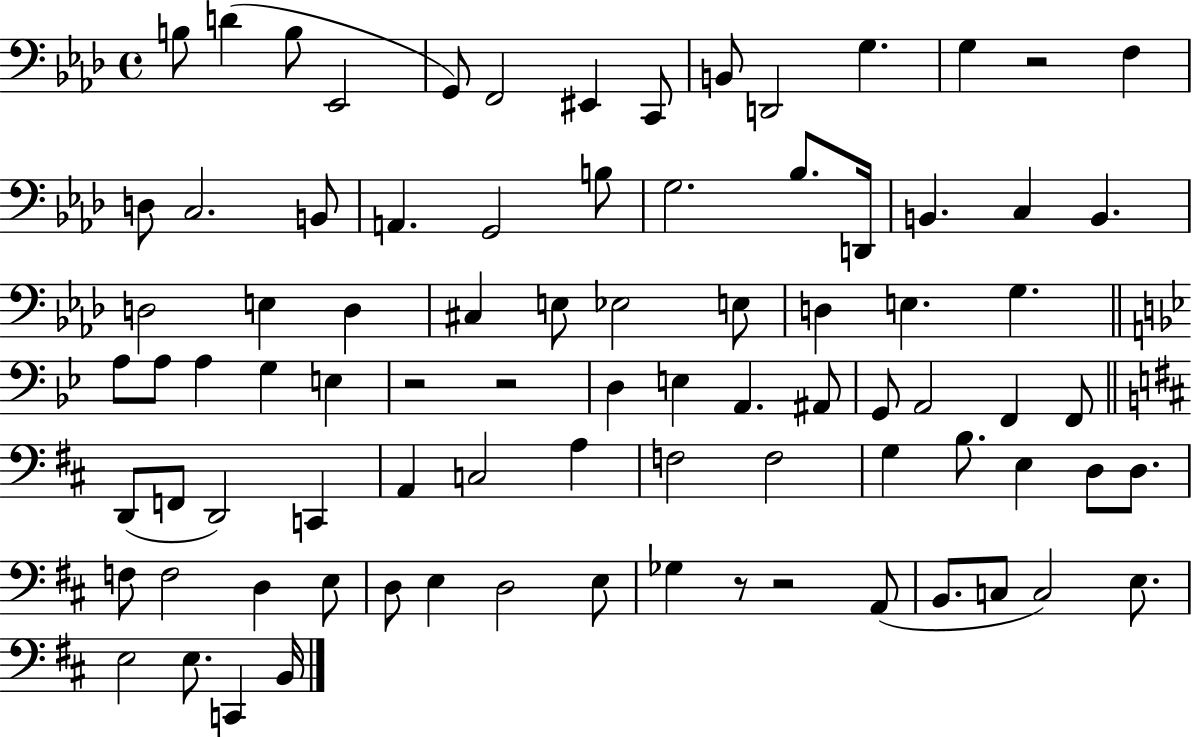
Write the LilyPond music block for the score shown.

{
  \clef bass
  \time 4/4
  \defaultTimeSignature
  \key aes \major
  b8 d'4( b8 ees,2 | g,8) f,2 eis,4 c,8 | b,8 d,2 g4. | g4 r2 f4 | \break d8 c2. b,8 | a,4. g,2 b8 | g2. bes8. d,16 | b,4. c4 b,4. | \break d2 e4 d4 | cis4 e8 ees2 e8 | d4 e4. g4. | \bar "||" \break \key bes \major a8 a8 a4 g4 e4 | r2 r2 | d4 e4 a,4. ais,8 | g,8 a,2 f,4 f,8 | \break \bar "||" \break \key b \minor d,8( f,8 d,2) c,4 | a,4 c2 a4 | f2 f2 | g4 b8. e4 d8 d8. | \break f8 f2 d4 e8 | d8 e4 d2 e8 | ges4 r8 r2 a,8( | b,8. c8 c2) e8. | \break e2 e8. c,4 b,16 | \bar "|."
}